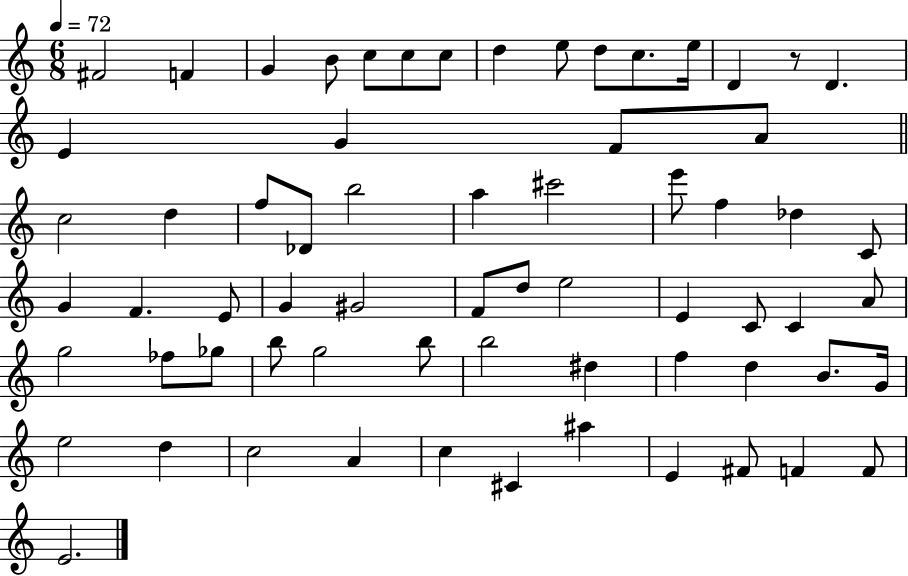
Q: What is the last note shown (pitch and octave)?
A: E4